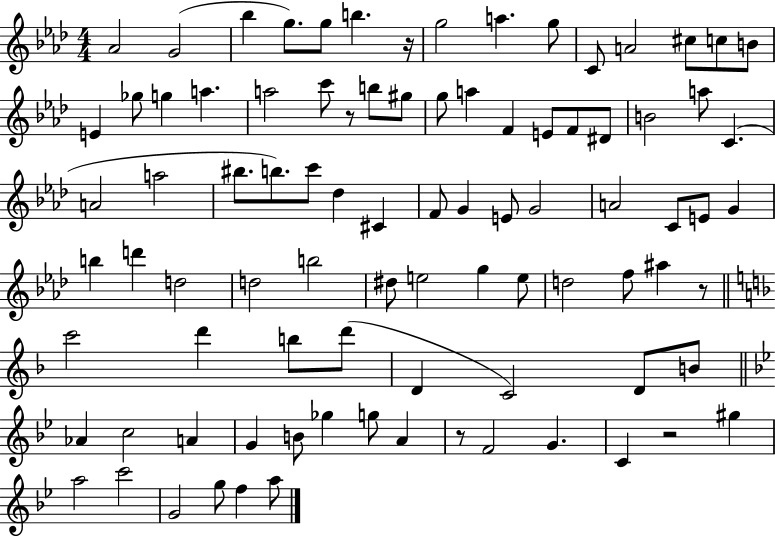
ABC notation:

X:1
T:
M:4/4
L:1/8
K:Ab
A4 (G4 | b2 g3/2) g =b3 z/2 | g4 =a3 g | C =A4 ^c =c =B |
=E2 _g =g2 =a3 | =a4 c' z =b ^g | g =a2 F2 =E F ^D | =B4 =a (C3 |
=A4 =a4 | ^b3/2 =b3/2) c' d2 ^C2 | F G2 =E G4 | =A4 C =E G2 |
=b2 =d'2 =d4 | =d4 =b4 | ^d =e4 g2 =e | =d4 f ^a2 z ||
K:F
c'4 d'2 =b (d' | D2 C4) D =B ||
K:Bb
_A2 c4 =A2 | G2 =B _g2 =g A2 | z F4 G3 | C2 z4 ^g2 |
a4 c'4 | G4 g f2 a |]